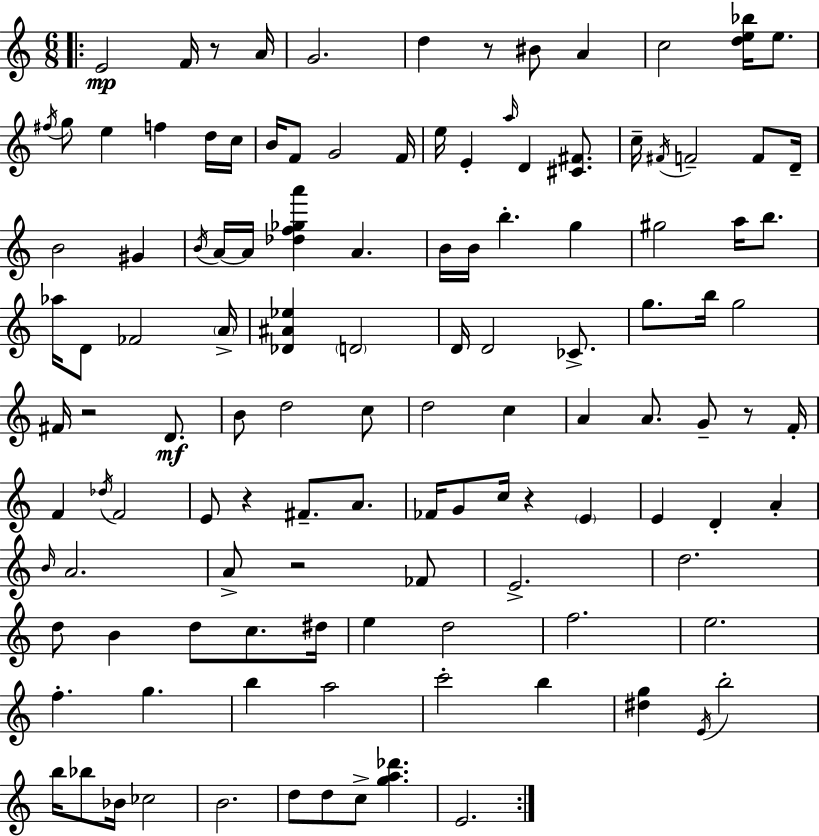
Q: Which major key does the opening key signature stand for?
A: C major